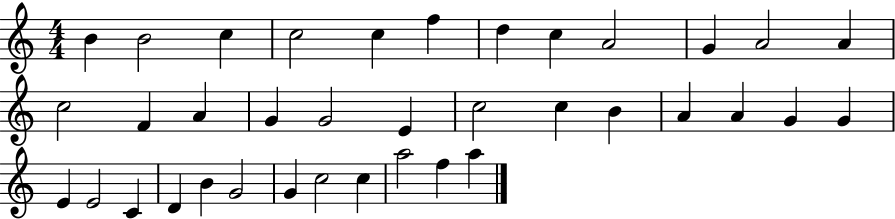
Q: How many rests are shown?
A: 0